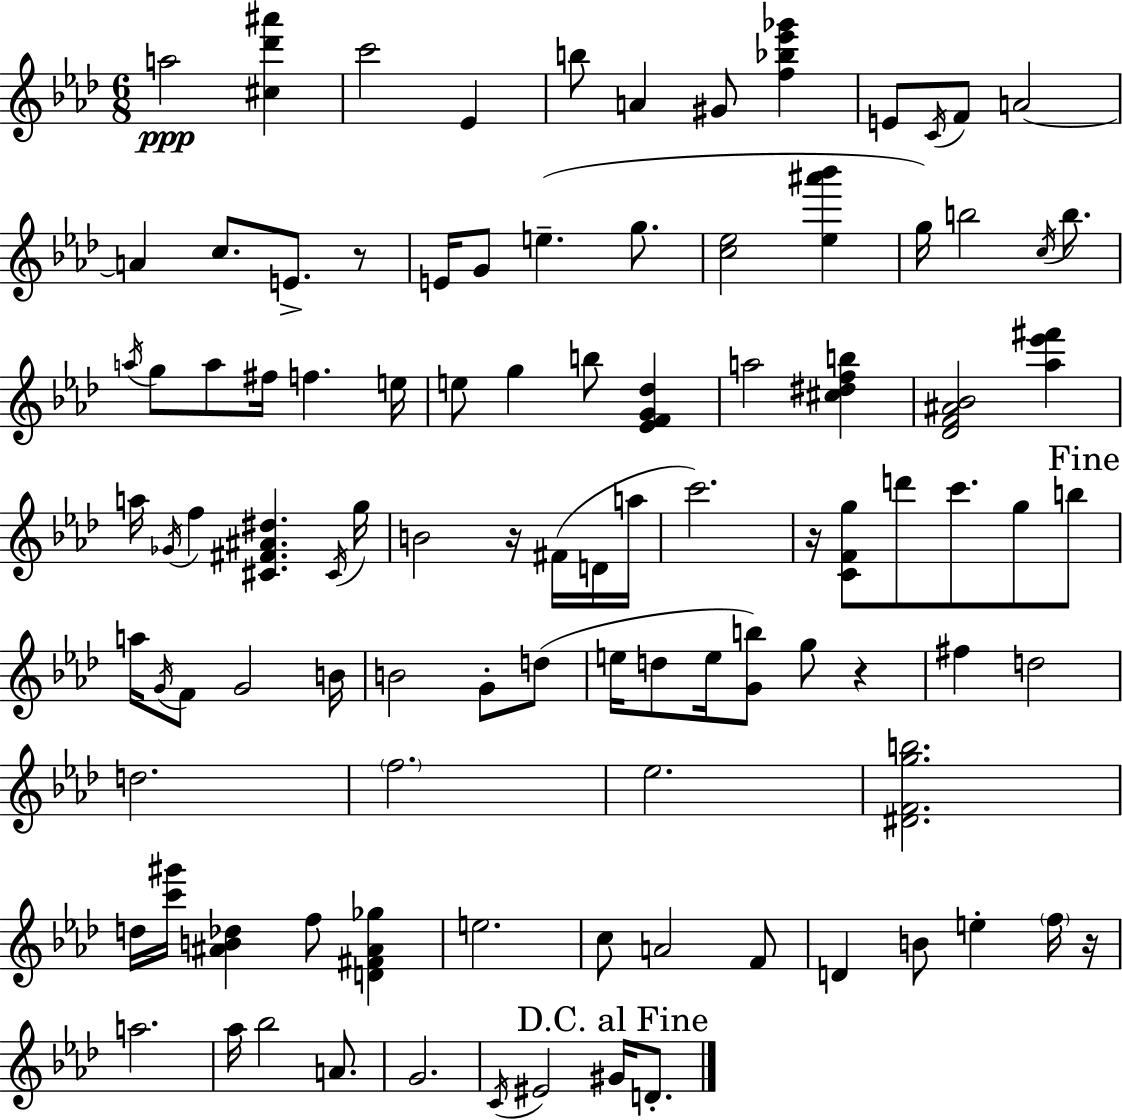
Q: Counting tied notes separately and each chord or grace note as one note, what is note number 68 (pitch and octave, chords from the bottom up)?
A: G5